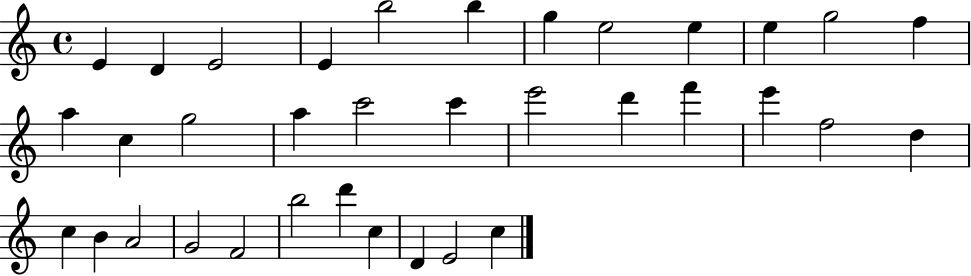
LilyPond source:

{
  \clef treble
  \time 4/4
  \defaultTimeSignature
  \key c \major
  e'4 d'4 e'2 | e'4 b''2 b''4 | g''4 e''2 e''4 | e''4 g''2 f''4 | \break a''4 c''4 g''2 | a''4 c'''2 c'''4 | e'''2 d'''4 f'''4 | e'''4 f''2 d''4 | \break c''4 b'4 a'2 | g'2 f'2 | b''2 d'''4 c''4 | d'4 e'2 c''4 | \break \bar "|."
}